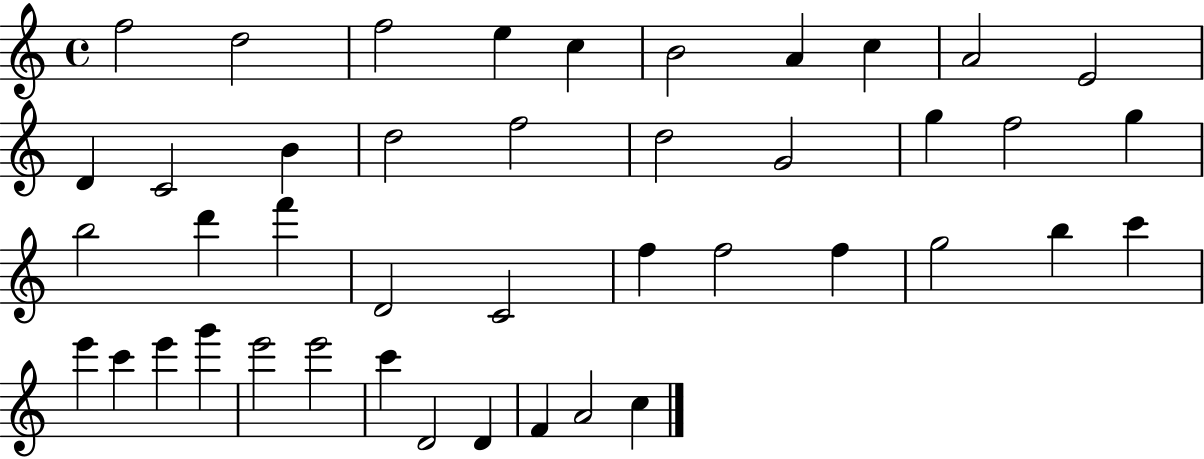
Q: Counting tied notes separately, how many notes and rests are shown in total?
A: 43